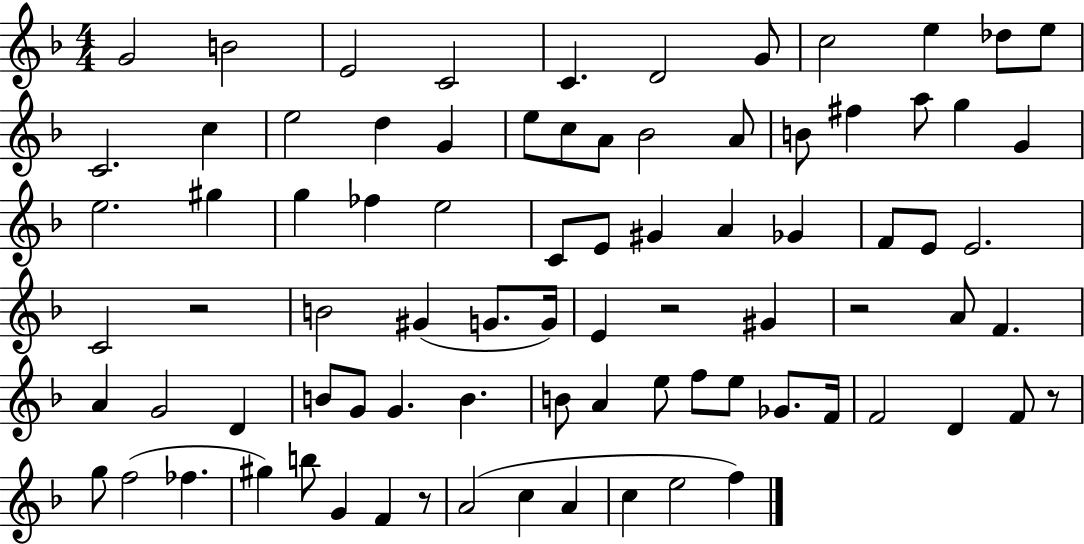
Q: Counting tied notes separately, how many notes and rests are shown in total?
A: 83